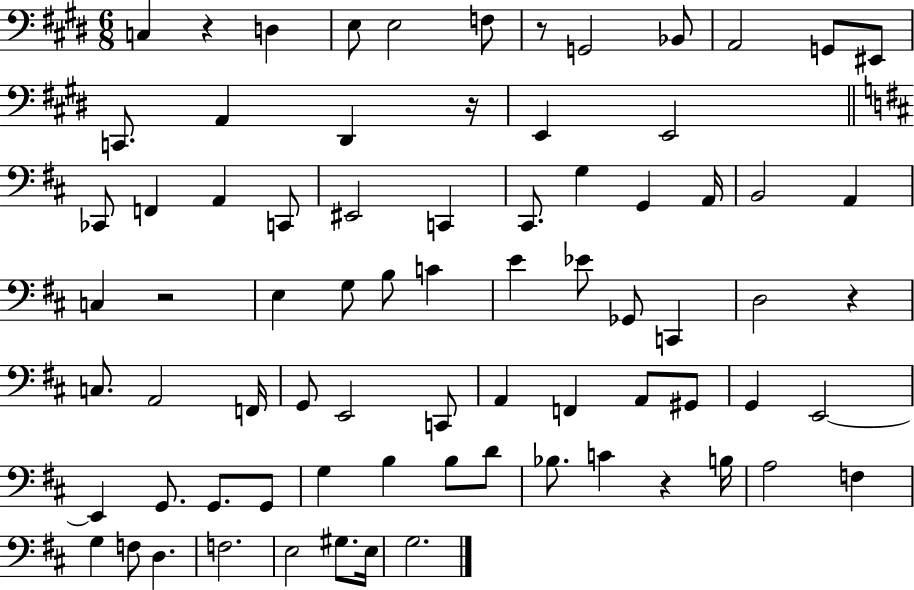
C3/q R/q D3/q E3/e E3/h F3/e R/e G2/h Bb2/e A2/h G2/e E#2/e C2/e. A2/q D#2/q R/s E2/q E2/h Cb2/e F2/q A2/q C2/e E#2/h C2/q C#2/e. G3/q G2/q A2/s B2/h A2/q C3/q R/h E3/q G3/e B3/e C4/q E4/q Eb4/e Gb2/e C2/q D3/h R/q C3/e. A2/h F2/s G2/e E2/h C2/e A2/q F2/q A2/e G#2/e G2/q E2/h E2/q G2/e. G2/e. G2/e G3/q B3/q B3/e D4/e Bb3/e. C4/q R/q B3/s A3/h F3/q G3/q F3/e D3/q. F3/h. E3/h G#3/e. E3/s G3/h.